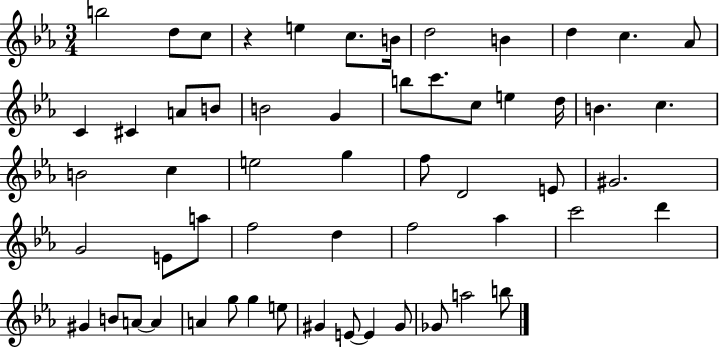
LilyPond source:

{
  \clef treble
  \numericTimeSignature
  \time 3/4
  \key ees \major
  b''2 d''8 c''8 | r4 e''4 c''8. b'16 | d''2 b'4 | d''4 c''4. aes'8 | \break c'4 cis'4 a'8 b'8 | b'2 g'4 | b''8 c'''8. c''8 e''4 d''16 | b'4. c''4. | \break b'2 c''4 | e''2 g''4 | f''8 d'2 e'8 | gis'2. | \break g'2 e'8 a''8 | f''2 d''4 | f''2 aes''4 | c'''2 d'''4 | \break gis'4 b'8 a'8~ a'4 | a'4 g''8 g''4 e''8 | gis'4 e'8~ e'4 gis'8 | ges'8 a''2 b''8 | \break \bar "|."
}